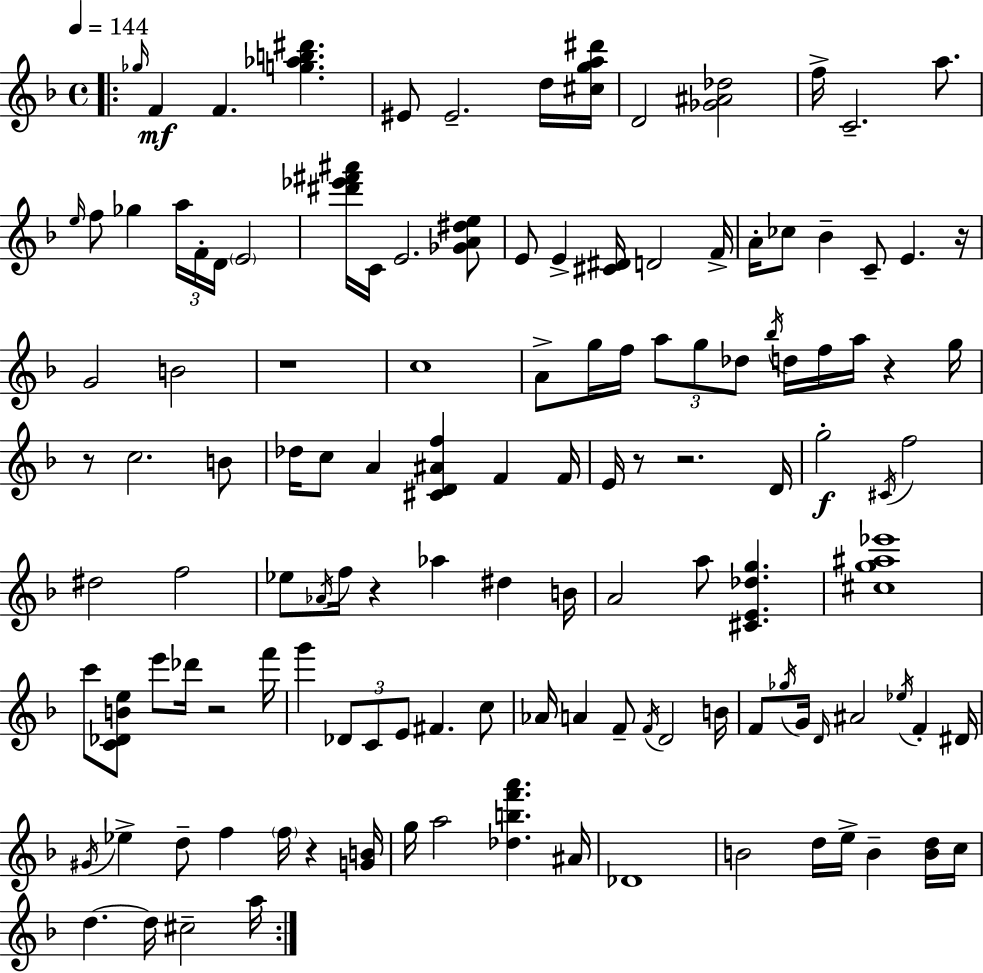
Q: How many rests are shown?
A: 9